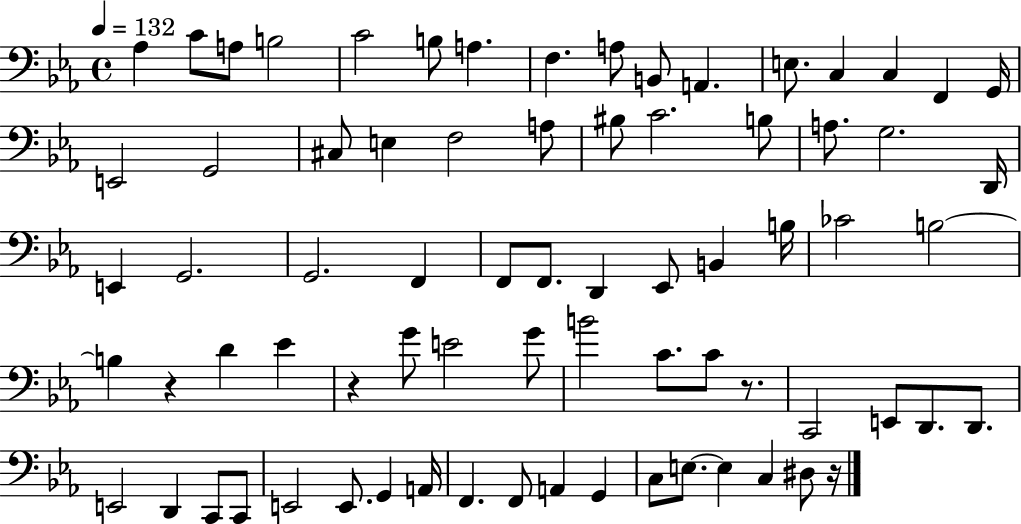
{
  \clef bass
  \time 4/4
  \defaultTimeSignature
  \key ees \major
  \tempo 4 = 132
  aes4 c'8 a8 b2 | c'2 b8 a4. | f4. a8 b,8 a,4. | e8. c4 c4 f,4 g,16 | \break e,2 g,2 | cis8 e4 f2 a8 | bis8 c'2. b8 | a8. g2. d,16 | \break e,4 g,2. | g,2. f,4 | f,8 f,8. d,4 ees,8 b,4 b16 | ces'2 b2~ | \break b4 r4 d'4 ees'4 | r4 g'8 e'2 g'8 | b'2 c'8. c'8 r8. | c,2 e,8 d,8. d,8. | \break e,2 d,4 c,8 c,8 | e,2 e,8. g,4 a,16 | f,4. f,8 a,4 g,4 | c8 e8.~ e4 c4 dis8 r16 | \break \bar "|."
}